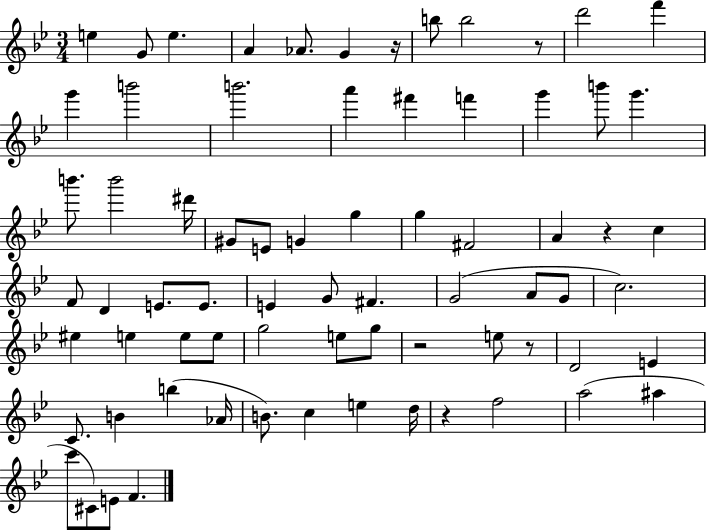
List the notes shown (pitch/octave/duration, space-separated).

E5/q G4/e E5/q. A4/q Ab4/e. G4/q R/s B5/e B5/h R/e D6/h F6/q G6/q B6/h B6/h. A6/q F#6/q F6/q G6/q B6/e G6/q. B6/e. B6/h D#6/s G#4/e E4/e G4/q G5/q G5/q F#4/h A4/q R/q C5/q F4/e D4/q E4/e. E4/e. E4/q G4/e F#4/q. G4/h A4/e G4/e C5/h. E#5/q E5/q E5/e E5/e G5/h E5/e G5/e R/h E5/e R/e D4/h E4/q C4/e. B4/q B5/q Ab4/s B4/e. C5/q E5/q D5/s R/q F5/h A5/h A#5/q C6/e C#4/e E4/e F4/q.